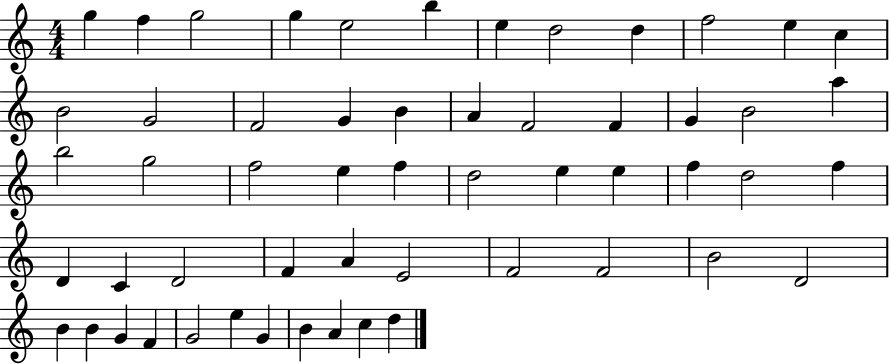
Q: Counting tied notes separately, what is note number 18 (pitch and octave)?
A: A4